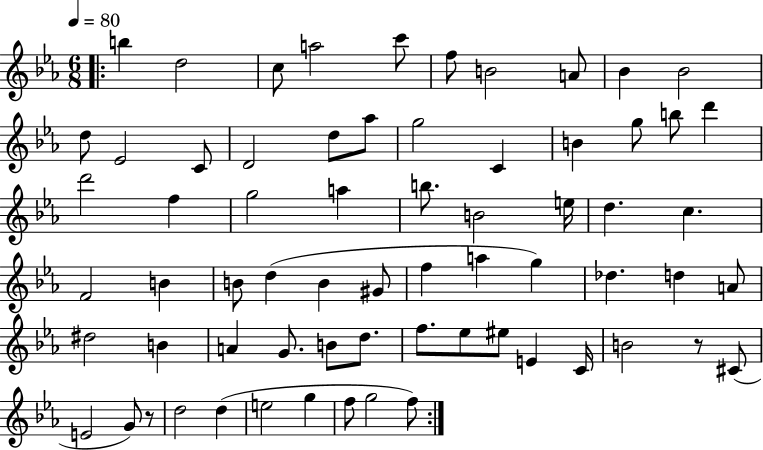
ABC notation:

X:1
T:
M:6/8
L:1/8
Q:1/4=80
K:Eb
|: =b2 d4 | c =a4 c' | f =B4 =A | B2 B4 |
d E4 C | D4 d a | g4 C2 | =B2 g =b d'2 |
d'4 f2 | g4 =a2 | =b3/2 =B4 =e/2 | d3 c3 |
F4 =B2 | =B (d2 =B2 ^G | f2 =a2 g2) | _d3 =d2 =A |
^d4 =B2 | =A2 G3/2 =B d3/2 | f3/2 e ^e =E2 C/2 | =B4 z (^C |
=E4 G) z | d4 (d2 | =e4 g2 | f g4 f) :|